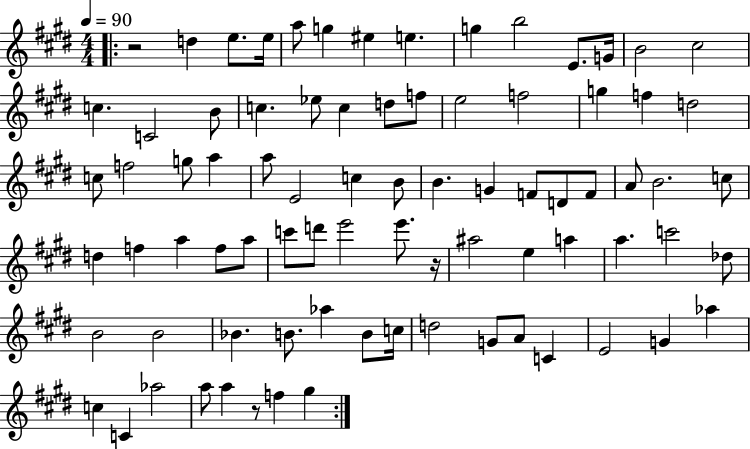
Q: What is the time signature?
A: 4/4